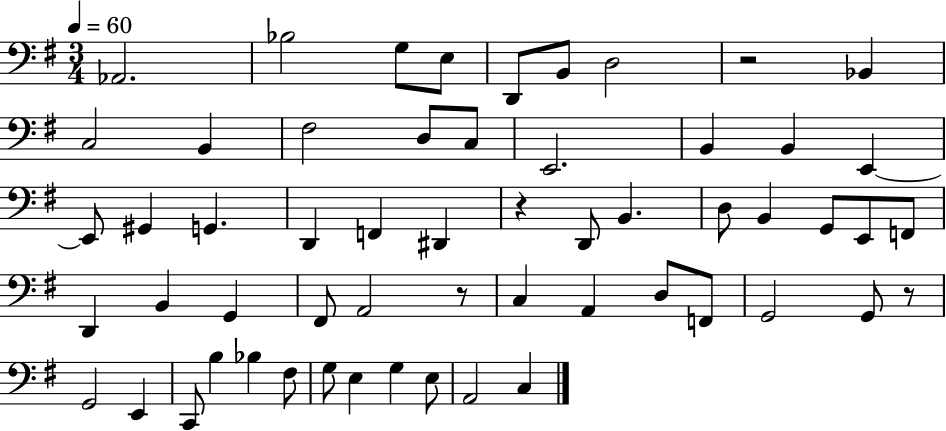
{
  \clef bass
  \numericTimeSignature
  \time 3/4
  \key g \major
  \tempo 4 = 60
  aes,2. | bes2 g8 e8 | d,8 b,8 d2 | r2 bes,4 | \break c2 b,4 | fis2 d8 c8 | e,2. | b,4 b,4 e,4~ | \break e,8 gis,4 g,4. | d,4 f,4 dis,4 | r4 d,8 b,4. | d8 b,4 g,8 e,8 f,8 | \break d,4 b,4 g,4 | fis,8 a,2 r8 | c4 a,4 d8 f,8 | g,2 g,8 r8 | \break g,2 e,4 | c,8 b4 bes4 fis8 | g8 e4 g4 e8 | a,2 c4 | \break \bar "|."
}